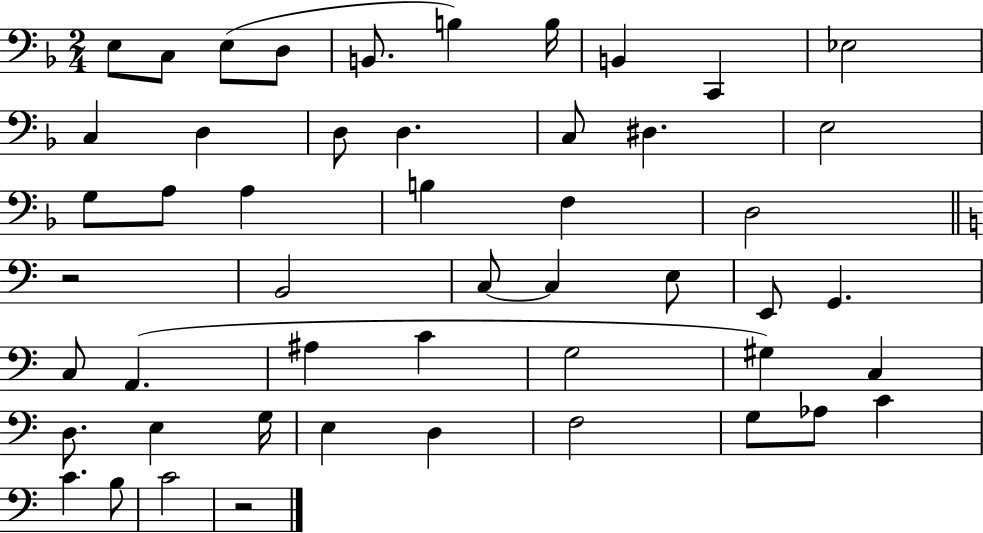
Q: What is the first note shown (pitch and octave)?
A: E3